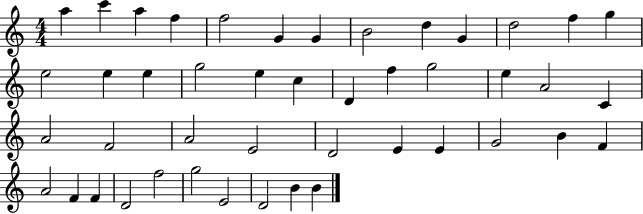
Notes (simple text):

A5/q C6/q A5/q F5/q F5/h G4/q G4/q B4/h D5/q G4/q D5/h F5/q G5/q E5/h E5/q E5/q G5/h E5/q C5/q D4/q F5/q G5/h E5/q A4/h C4/q A4/h F4/h A4/h E4/h D4/h E4/q E4/q G4/h B4/q F4/q A4/h F4/q F4/q D4/h F5/h G5/h E4/h D4/h B4/q B4/q